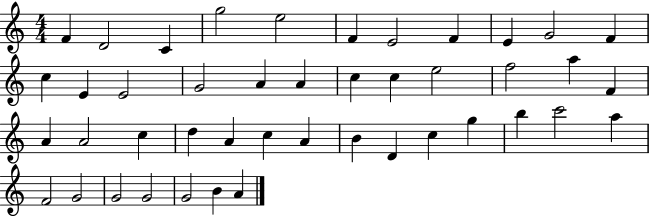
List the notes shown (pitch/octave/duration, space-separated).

F4/q D4/h C4/q G5/h E5/h F4/q E4/h F4/q E4/q G4/h F4/q C5/q E4/q E4/h G4/h A4/q A4/q C5/q C5/q E5/h F5/h A5/q F4/q A4/q A4/h C5/q D5/q A4/q C5/q A4/q B4/q D4/q C5/q G5/q B5/q C6/h A5/q F4/h G4/h G4/h G4/h G4/h B4/q A4/q